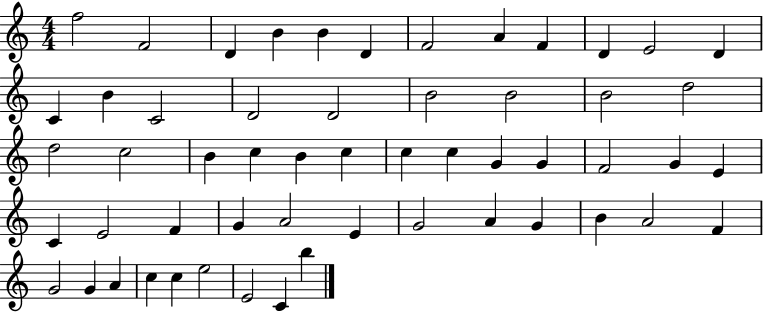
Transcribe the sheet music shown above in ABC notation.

X:1
T:
M:4/4
L:1/8
K:C
f4 F4 | D2 B2 B2 D2 | F4 A2 F2 | D2 E4 D2 |
C2 B2 C4 | D4 D4 | B4 B4 | B4 d4 |
d4 c4 | B2 c2 B2 c2 | c2 c2 G2 G2 | F4 G2 E2 |
C2 E4 F2 | G2 A4 E2 | G4 A2 G2 | B2 A4 F2 |
G4 G2 A2 | c2 c2 e4 | E4 C2 b2 |]